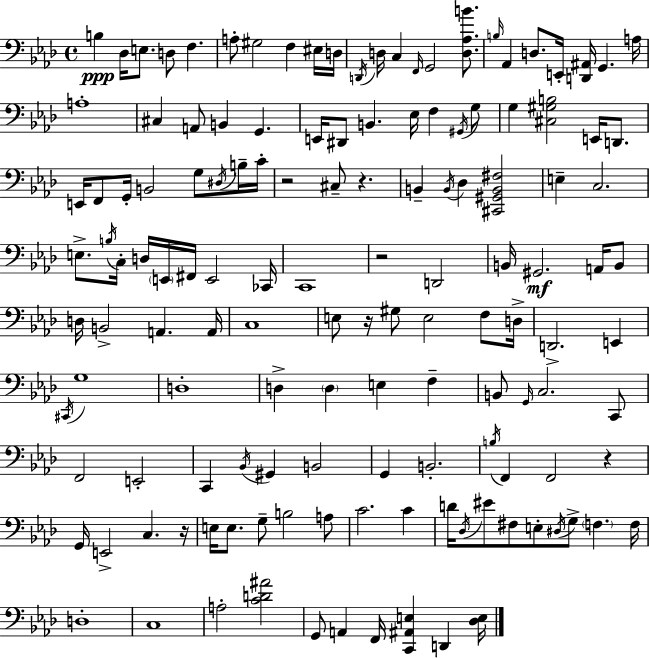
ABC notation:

X:1
T:
M:C
L:1/8
K:Ab clef=bass
!ppp!=B,2 D,/2 =E,3/2 =D, F,3 | .=A, ^G,4 F,2 ^E,/2 =D,/2 | {/=D,,/2} =D,/2 C,2 {F,,/2} G,,4 [=D,A,=B]3/2 | {=B,/2} A,,2 =D,3/2 .=E,,/2 [=D,,^A,,]/2 G,,3 =A,/2 |
.=A,8 | ^C,2 =A,, =B,,2 G,,3 | =E,,/2 ^D,, =B,,3 _E,/2 F,2 {/^G,,/2} =G, | G,2 [^C,^G,=B,]4 =E,,/2 =D,,3/2 |
=E,,/2 F,, .G,,/2 =B,,4 G, {/^D,/2} !tenuto!=B,/2 .C/2 | z4 !tenuto!^C, z3 | !tenuto!=B,,2 {/=B,,/2} D,2 [^C,,^G,,=B,,^F,]4 | !tenuto!=E,2 C,6 |
!accent!=E,3/2 {/=B,/2} .C,/2 =D,/2 =E,,/2 ^F,,/2 =E,,4 _C,,/2 | C,,8 | z4 =D,,4 | =B,,/2 !mf!^G,,6 =A,,/2 =B,, |
=D,/2 !accent!=B,,4 =A,,3 =A,,/2 | C,8 | =E, z/2 ^G, =E,4 F, !accent!=D,/2 | !accent!=D,,6 =E,,2 |
{/^C,,/2} G,8 | .=D,8 | !accent!=D,2 =D,2 =E,2 !tenuto!F,2 | =B,, {G,,/2} C,6 C,, |
F,,4 .=E,,4 | C,,2 {/B,,/2} ^G,,2 =B,,4 | G,,2 .=B,,6 | {/=B,/2} F,,2 F,,4 z2 |
G,,/2 !accent!=E,,4 C,3 z/2 | =E,/2 =E,3/2 !tenuto!G, =B,4 =A, | C6 C2 | =D/2 {/_D,/2} ^E ^F, .=E, {/^D,/2} !accent!G, =F,3 =F,/2 |
.=D,8 | C,8 | .=A,4 [C=D^A]4 | G,, =A,,2 F,,/2 [C,,^A,,=E,]2 =D,,2 [_D,=E,]/2 |]